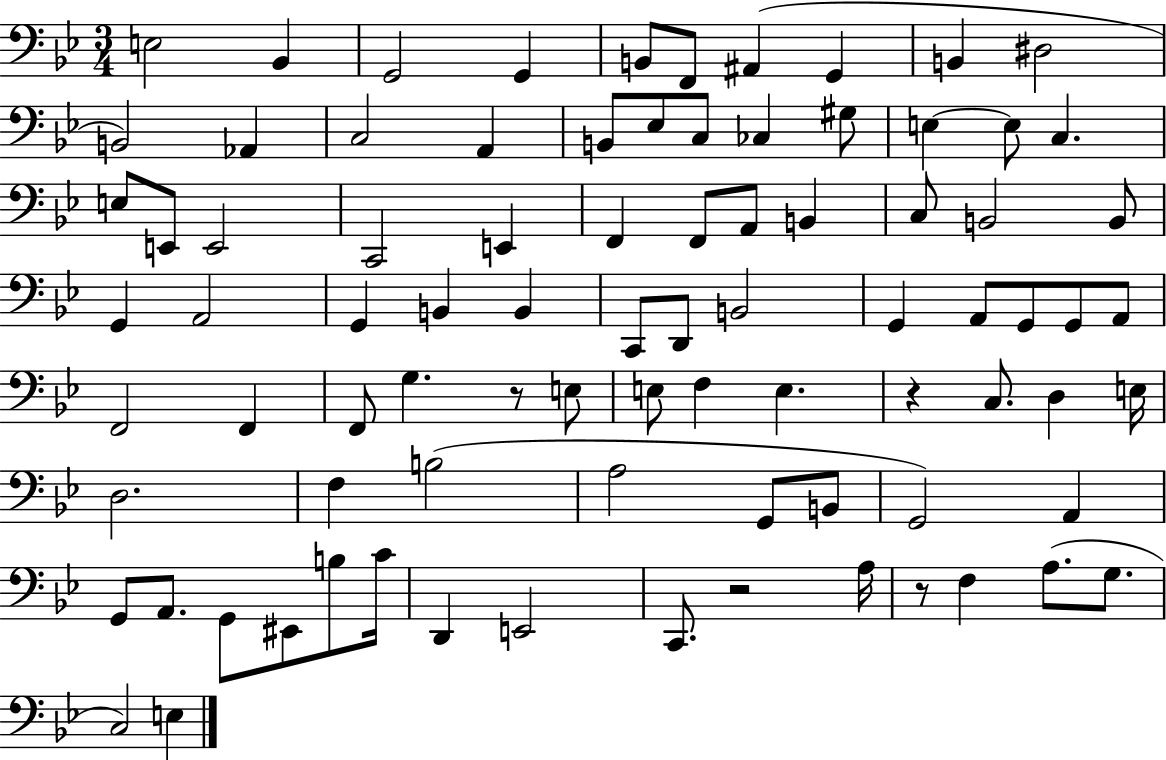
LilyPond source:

{
  \clef bass
  \numericTimeSignature
  \time 3/4
  \key bes \major
  e2 bes,4 | g,2 g,4 | b,8 f,8 ais,4( g,4 | b,4 dis2 | \break b,2) aes,4 | c2 a,4 | b,8 ees8 c8 ces4 gis8 | e4~ e8 c4. | \break e8 e,8 e,2 | c,2 e,4 | f,4 f,8 a,8 b,4 | c8 b,2 b,8 | \break g,4 a,2 | g,4 b,4 b,4 | c,8 d,8 b,2 | g,4 a,8 g,8 g,8 a,8 | \break f,2 f,4 | f,8 g4. r8 e8 | e8 f4 e4. | r4 c8. d4 e16 | \break d2. | f4 b2( | a2 g,8 b,8 | g,2) a,4 | \break g,8 a,8. g,8 eis,8 b8 c'16 | d,4 e,2 | c,8. r2 a16 | r8 f4 a8.( g8. | \break c2) e4 | \bar "|."
}